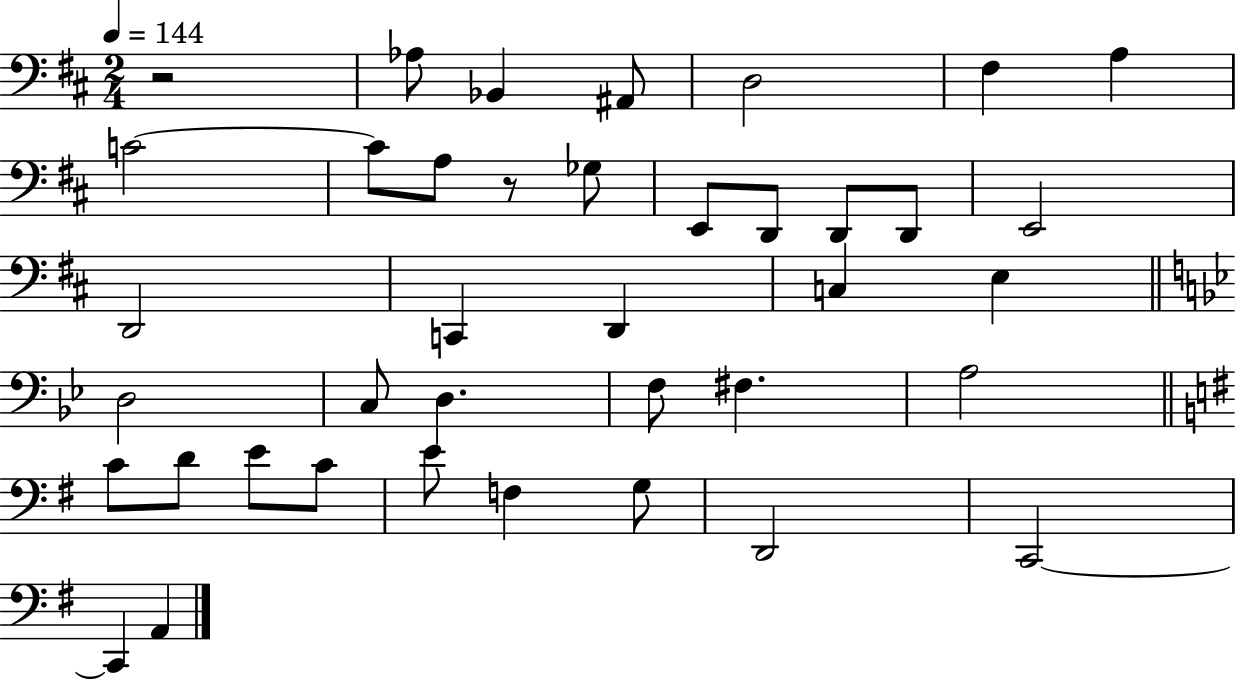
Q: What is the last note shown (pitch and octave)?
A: A2